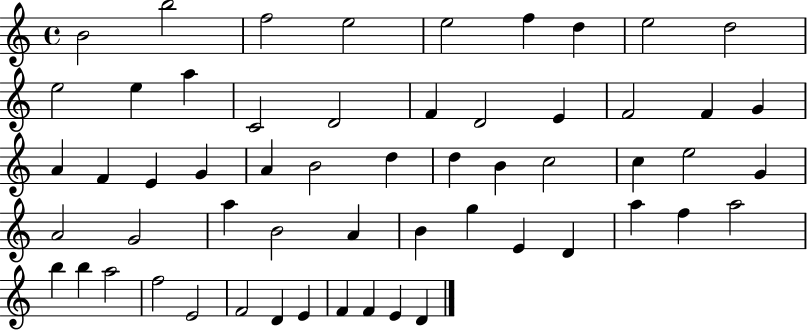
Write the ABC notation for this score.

X:1
T:
M:C
L:1/8
K:C
B4 b4 | f4 e4 | e4 f2 d2 | e4 d4 |
e4 e2 a2 | C4 D4 | F2 D4 E2 | F4 F2 G2 |
A2 F2 E2 G2 | A2 B4 d2 | d2 B2 c4 | c2 e4 G2 |
A4 G4 | a2 B4 A2 | B2 g2 E2 D2 | a2 f2 a4 |
b2 b2 a4 | f4 E4 | F4 D2 E2 | F2 F2 E2 D2 |]